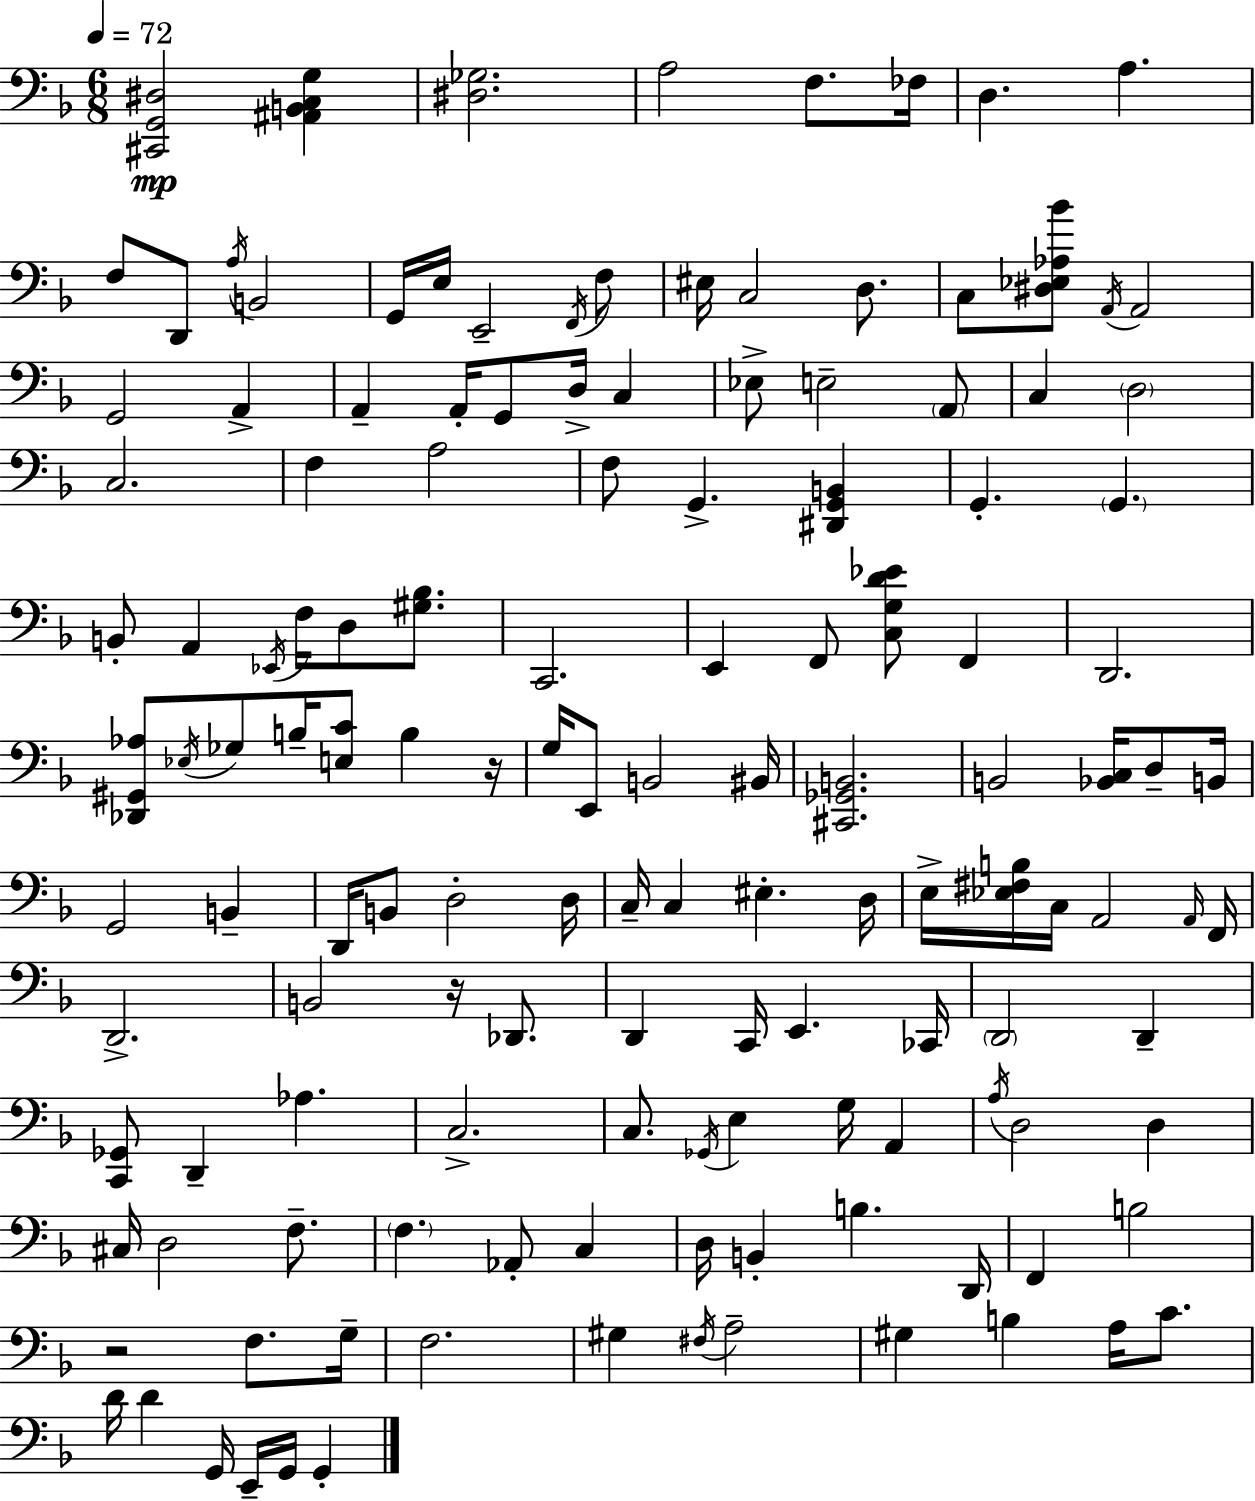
{
  \clef bass
  \numericTimeSignature
  \time 6/8
  \key f \major
  \tempo 4 = 72
  <cis, g, dis>2\mp <ais, b, c g>4 | <dis ges>2. | a2 f8. fes16 | d4. a4. | \break f8 d,8 \acciaccatura { a16 } b,2 | g,16 e16 e,2-- \acciaccatura { f,16 } f8 | eis16 c2 d8. | c8 <dis ees aes bes'>8 \acciaccatura { a,16 } a,2 | \break g,2 a,4-> | a,4-- a,16-. g,8 d16-> c4 | ees8-> e2-- \parenthesize a,8 | c4 \parenthesize d2 | \break c2. | f4 a2 | f8 g,4.-> <dis, g, b,>4 | g,4.-. \parenthesize g,4. | \break b,8-. a,4 \acciaccatura { ees,16 } f16 d8 <gis bes>8. | c,2. | e,4 f,8 <c g d' ees'>8 f,4 | d,2. | \break <des, gis, aes>8 \acciaccatura { ees16 } ges8 b16-- <e c'>8 b4 r16 | g16 e,8 b,2 bis,16 | <cis, ges, b,>2. | b,2 <bes, c>16 d8-- b,16 | \break g,2 b,4-- | d,16 b,8 d2-. d16 | c16-- c4 eis4.-. d16 | e16-> <ees fis b>16 c16 a,2 \grace { a,16 } f,16 | \break d,2.-> | b,2 r16 des,8. | d,4 c,16 e,4. ces,16 | \parenthesize d,2 d,4-- | \break <c, ges,>8 d,4-- aes4. | c2.-> | c8. \acciaccatura { ges,16 } e4 g16 a,4 | \acciaccatura { a16 } d2 d4 | \break cis16 d2 f8.-- | \parenthesize f4. aes,8-. c4 | d16 b,4-. b4. d,16 | f,4 b2 | \break r2 f8. g16-- | f2. | gis4 \acciaccatura { fis16 } a2-- | gis4 b4 a16 c'8. | \break d'16 d'4 g,16 e,16-- g,16 g,4-. | \bar "|."
}